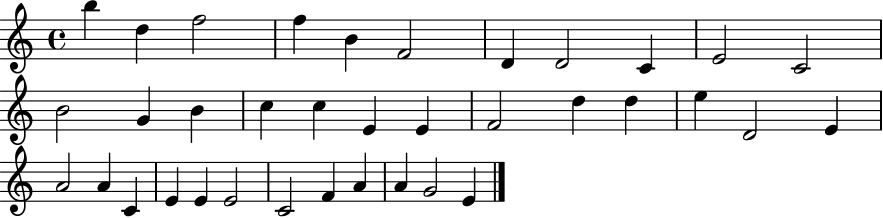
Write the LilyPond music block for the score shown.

{
  \clef treble
  \time 4/4
  \defaultTimeSignature
  \key c \major
  b''4 d''4 f''2 | f''4 b'4 f'2 | d'4 d'2 c'4 | e'2 c'2 | \break b'2 g'4 b'4 | c''4 c''4 e'4 e'4 | f'2 d''4 d''4 | e''4 d'2 e'4 | \break a'2 a'4 c'4 | e'4 e'4 e'2 | c'2 f'4 a'4 | a'4 g'2 e'4 | \break \bar "|."
}